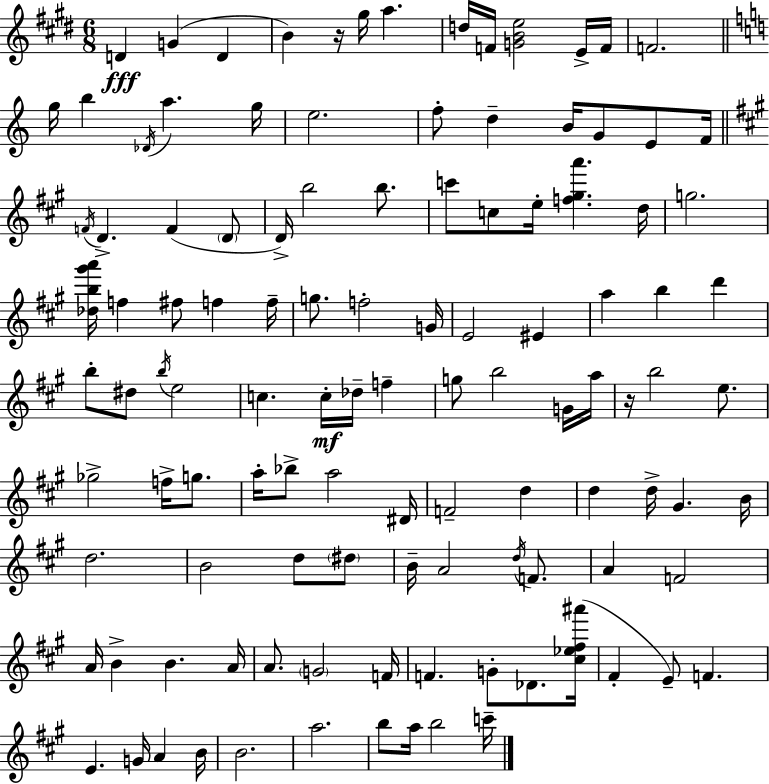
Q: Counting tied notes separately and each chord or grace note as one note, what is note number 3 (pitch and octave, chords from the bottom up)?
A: D4